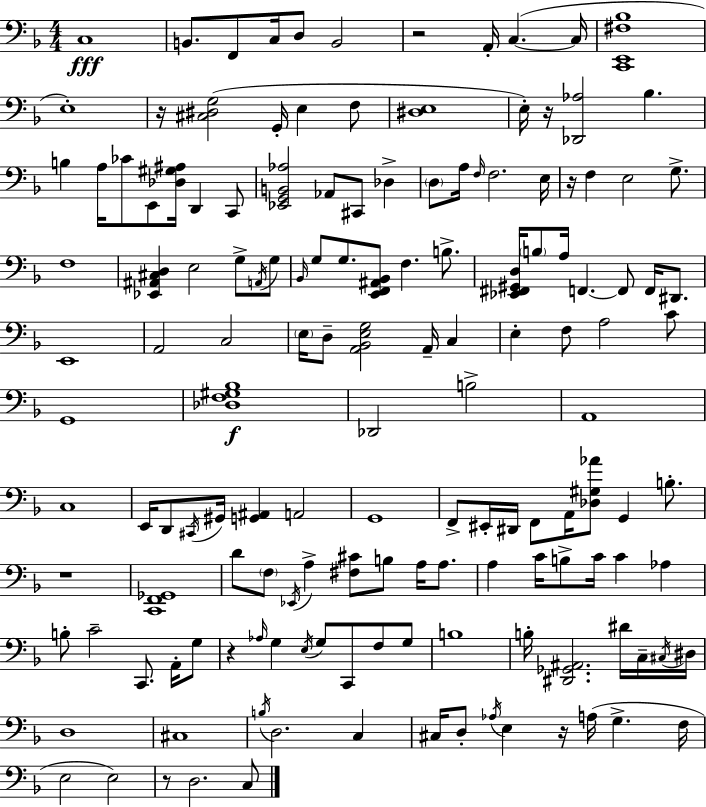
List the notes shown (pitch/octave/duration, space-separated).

C3/w B2/e. F2/e C3/s D3/e B2/h R/h A2/s C3/q. C3/s [C2,E2,F#3,Bb3]/w E3/w R/s [C#3,D#3,G3]/h G2/s E3/q F3/e [D#3,E3]/w E3/s R/s [Db2,Ab3]/h Bb3/q. B3/q A3/s Cb4/e E2/e [Db3,G#3,A#3]/s D2/q C2/e [Eb2,G2,B2,Ab3]/h Ab2/e C#2/e Db3/q D3/e A3/s {F3/s} F3/h. E3/s R/s F3/q E3/h G3/e. F3/w [Eb2,A#2,C#3,D3]/q E3/h G3/e {A2/s} G3/e {Bb2/s} G3/e G3/e. [E2,F2,A#2,Bb2]/e F3/q. B3/e. [Eb2,F#2,G#2,D3]/s B3/e A3/s F2/q. F2/e F2/s D#2/e. E2/w A2/h C3/h E3/s D3/e [A2,Bb2,E3,G3]/h A2/s C3/q E3/q F3/e A3/h C4/e G2/w [Db3,F3,G#3,Bb3]/w Db2/h B3/h A2/w C3/w E2/s D2/e {C#2/s} G#2/s [G2,A#2]/q A2/h G2/w F2/e E#2/s D#2/s F2/e A2/s [Db3,G#3,Ab4]/e G2/q B3/e. R/w [C2,F2,Gb2]/w D4/e F3/e {Eb2/s} A3/q [F#3,C#4]/e B3/e A3/s A3/e. A3/q C4/s B3/e C4/s C4/q Ab3/q B3/e C4/h C2/e. A2/s G3/e R/q {Ab3/s} G3/q {E3/s} G3/e C2/e F3/e G3/e B3/w B3/s [D#2,Gb2,A#2]/h. D#4/s C3/s {C#3/s} D#3/s D3/w C#3/w {B3/s} D3/h. C3/q C#3/s D3/e {Ab3/s} E3/q R/s A3/s G3/q. F3/s E3/h E3/h R/e D3/h. C3/e